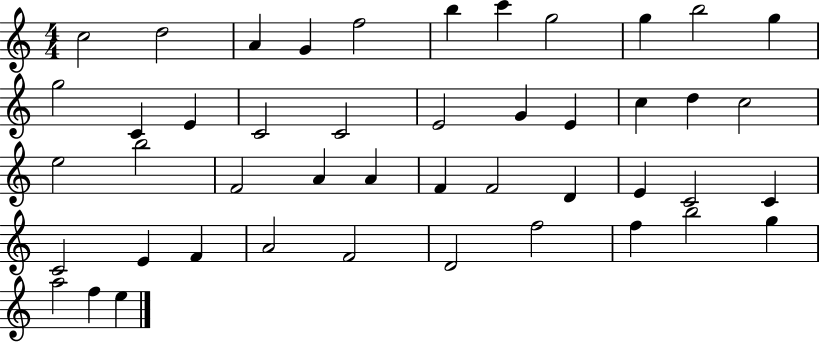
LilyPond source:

{
  \clef treble
  \numericTimeSignature
  \time 4/4
  \key c \major
  c''2 d''2 | a'4 g'4 f''2 | b''4 c'''4 g''2 | g''4 b''2 g''4 | \break g''2 c'4 e'4 | c'2 c'2 | e'2 g'4 e'4 | c''4 d''4 c''2 | \break e''2 b''2 | f'2 a'4 a'4 | f'4 f'2 d'4 | e'4 c'2 c'4 | \break c'2 e'4 f'4 | a'2 f'2 | d'2 f''2 | f''4 b''2 g''4 | \break a''2 f''4 e''4 | \bar "|."
}